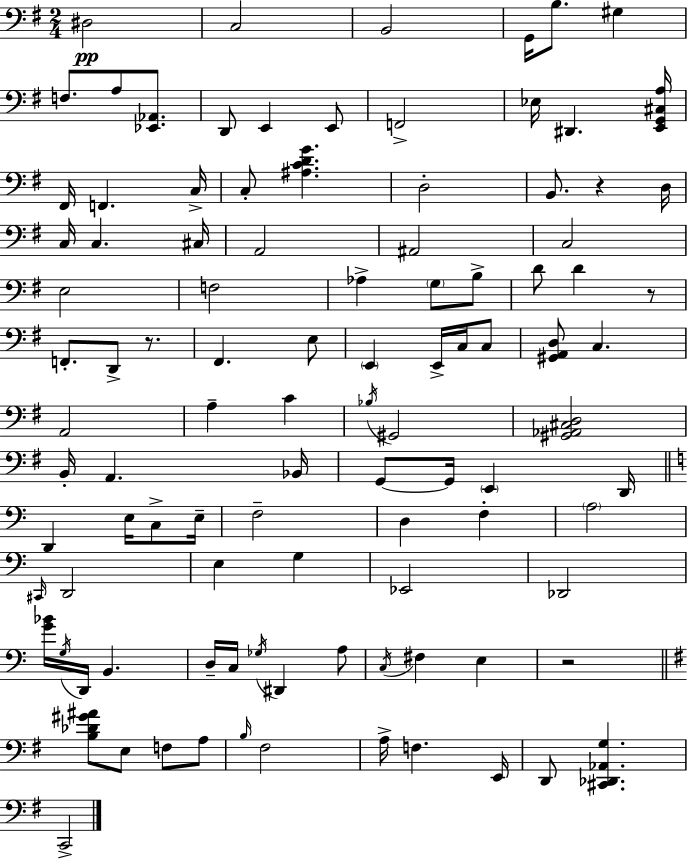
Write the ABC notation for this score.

X:1
T:
M:2/4
L:1/8
K:G clef=bass
!pp!^D,4 | C,4 | B,,4 | G,,/2 B,3/2 ^G,2 |
=F,3/2 A, [_E,,_A,,]3/2 | D,, E,,2 E,, | !accent!=F,,4 | _E,/2 ^D,,3 [=E,,G,,^C,A,]/2 |
F,,/2 =F,,3 !accent!C,/2 | .C, [^A,CDG]3 | .D,4 | B,,3/2 z2 D,/2 |
C,/2 C,3 ^C,/2 | A,,4 | ^A,,4 | C,4 |
E,4 | =F,4 | !accent!_A,2 G, !accent!B, | D D2 z |
.=F,,3/2 !accent!D,, z3/2 | F,,3 E, | E,,2 !accent!E,,/2 C,/2 C, | [^G,,A,,D,] C,3 |
A,,4 | !tenuto!A,2 C2 | {/_B,/2} ^G,,4 | [^G,,_A,,^C,D,]4 |
.B,,/2 A,,3 _B,,/2 | G,,- G,,/2 E,,2 D,,/2 ||
K:Am clef=bass
D,,2 E,/2 !accent!C, !tenuto!E,/2 | !tenuto!F,4 | D,2 .F,2 | A,4 |
{^C,,/2} D,,4 | E,2 G,2 | _E,,4 | _D,,4 |
[G_B]/2 {/G,/2} D,,/2 =B,,3 | !tenuto!D,/2 C,/2 {/_G,/2} ^D,,2 A, | {/C,/2} ^F,2 E,2 | z4 ||
K:Em clef=bass
[B,_D^G^A] E, =F, =A, | {B,/2} F,4 | !accent!A,/2 =F,3 E,,/2 | D,, [^C,,_D,,_A,,G,]3 |
!accent!C,,4 |]